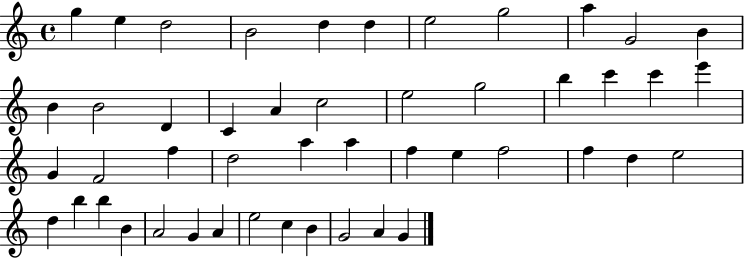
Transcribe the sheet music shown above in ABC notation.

X:1
T:
M:C
L:1/8
K:C
g2 e2 d4 | B4 d2 d2 | e4 g4 | a2 G4 B2 |
B2 B4 D2 | C2 A2 c4 | e4 g4 | b2 c'2 c'2 e'2 |
G2 F4 f2 | d4 a2 a2 | f2 e2 f4 | f2 d2 e4 |
d2 b2 b2 B2 | A4 G2 A2 | e4 c2 B2 | G4 A2 G2 |]